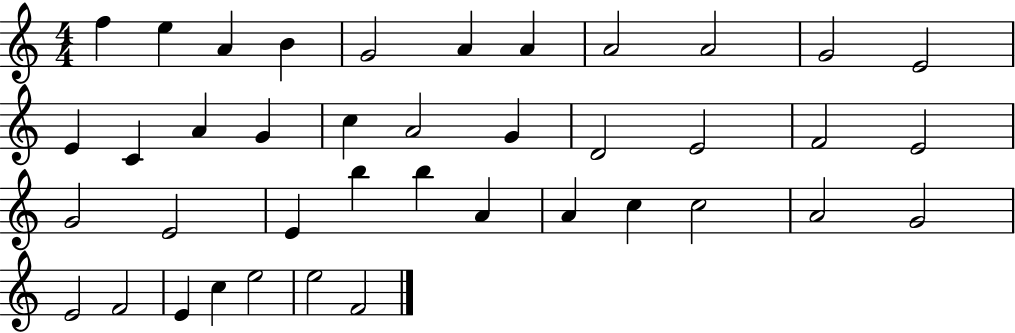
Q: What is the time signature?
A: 4/4